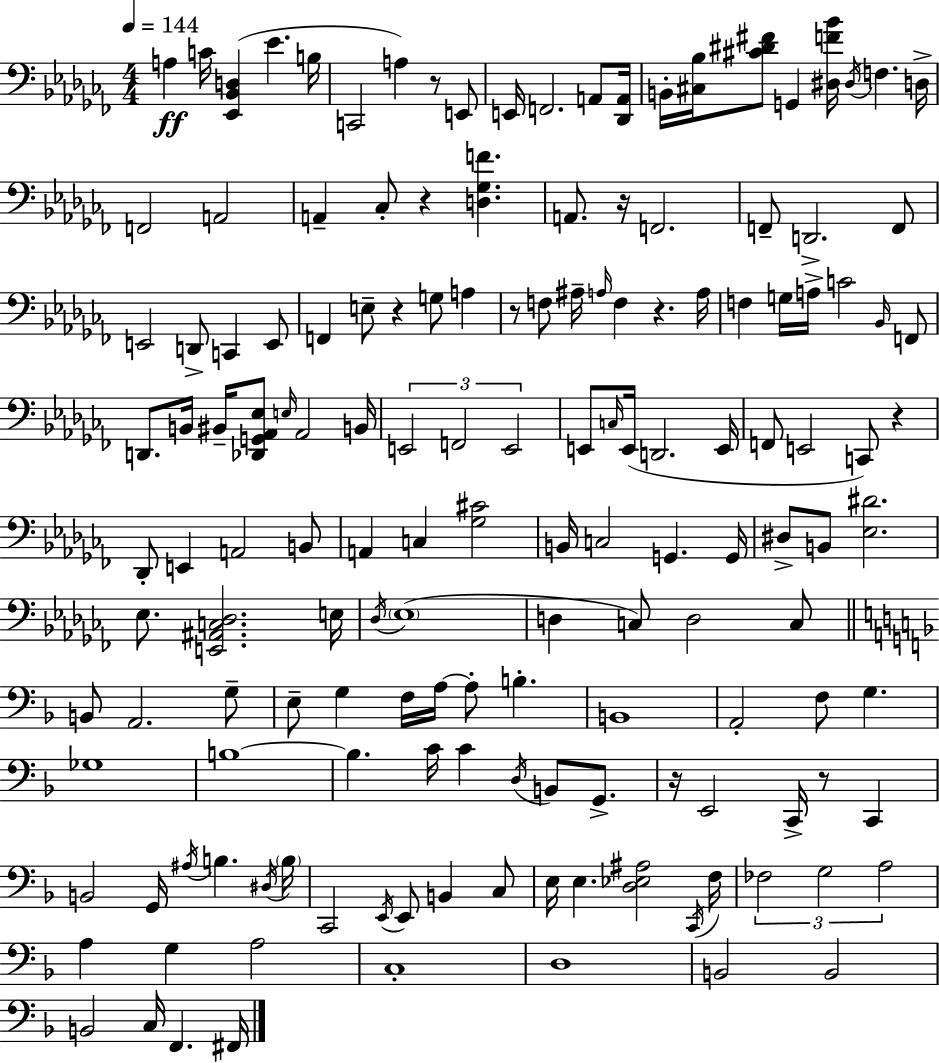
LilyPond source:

{
  \clef bass
  \numericTimeSignature
  \time 4/4
  \key aes \minor
  \tempo 4 = 144
  a4\ff c'16 <ees, bes, d>4( ees'4. b16 | c,2 a4) r8 e,8 | e,16 f,2. a,8 <des, a,>16 | b,16-. <cis bes>16 <cis' dis' fis'>8 g,4 <dis f' bes'>16 \acciaccatura { dis16 } f4. d16-> | \break f,2 a,2 | a,4-- ces8-. r4 <d ges f'>4. | a,8. r16 f,2. | f,8-- d,2.-> f,8 | \break e,2 d,8-> c,4 e,8 | f,4 e8-- r4 g8 a4 | r8 f8 ais16-- \grace { a16 } f4 r4. a16 | f4 g16 a16-> c'2 \grace { bes,16 } f,8 | \break d,8. b,16 bis,16-- <des, g, aes, ees>8 \grace { e16 } aes,2 b,16 | \tuplet 3/2 { e,2 f,2 e,2 } | e,8 \grace { c16 } e,16( d,2. e,16 | f,8 e,2 c,8) r4 | \break des,8-. e,4 a,2 b,8 | a,4 c4 <ges cis'>2 | b,16 c2 g,4. g,16 | dis8-> b,8 <ees dis'>2. | \break ees8. <e, ais, c des>2. e16 | \acciaccatura { des16 }( \parenthesize ees1 | d4 c8) d2 c8 | \bar "||" \break \key d \minor b,8 a,2. g8-- | e8-- g4 f16 a16~ a8-. b4.-. | b,1 | a,2-. f8 g4. | \break ges1 | b1~ | b4. c'16 c'4 \acciaccatura { d16 } b,8 g,8.-> | r16 e,2 c,16-> r8 c,4 | \break b,2 g,16 \acciaccatura { ais16 } b4. \acciaccatura { dis16 } \parenthesize b16 | c,2 \acciaccatura { e,16 } e,8 b,4 c8 | e16 e4. <d ees ais>2 \acciaccatura { c,16 } f16 | \tuplet 3/2 { fes2 g2 a2 } | \break a4 g4 a2 | c1-. | d1 | b,2 b,2 | \break b,2 c16 f,4. fis,16 | \bar "|."
}